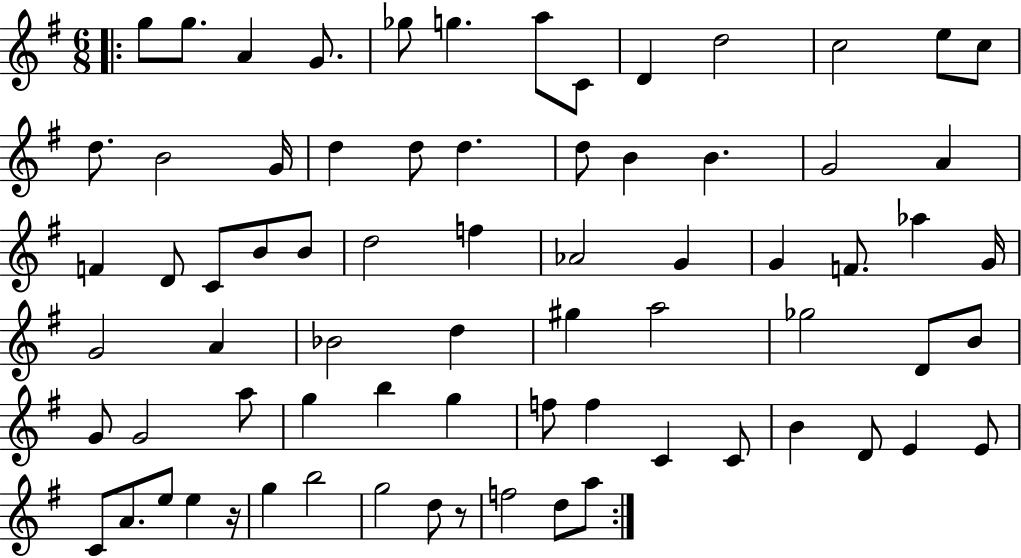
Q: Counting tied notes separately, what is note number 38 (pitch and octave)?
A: G4